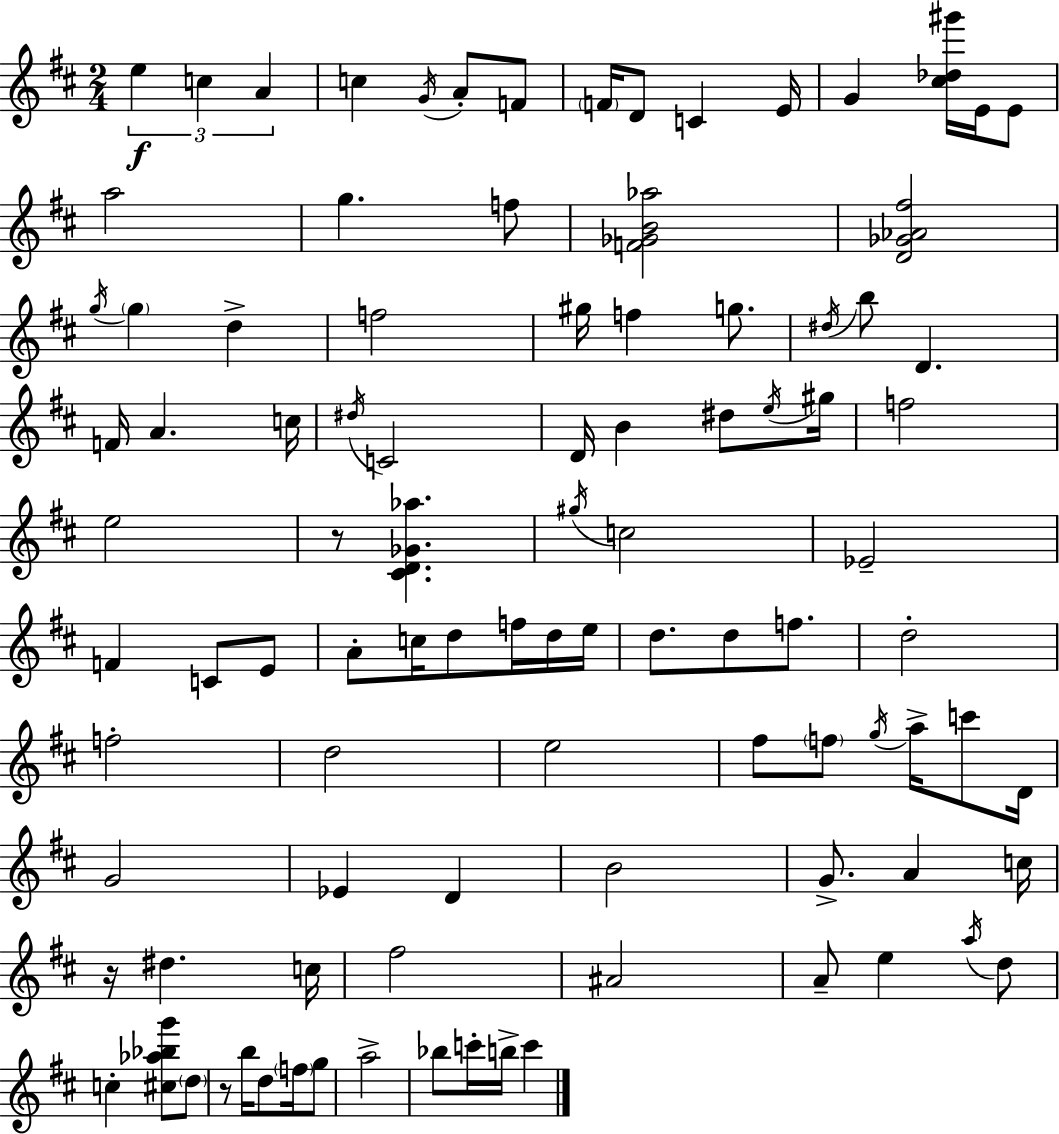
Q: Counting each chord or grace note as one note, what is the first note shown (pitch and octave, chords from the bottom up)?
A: E5